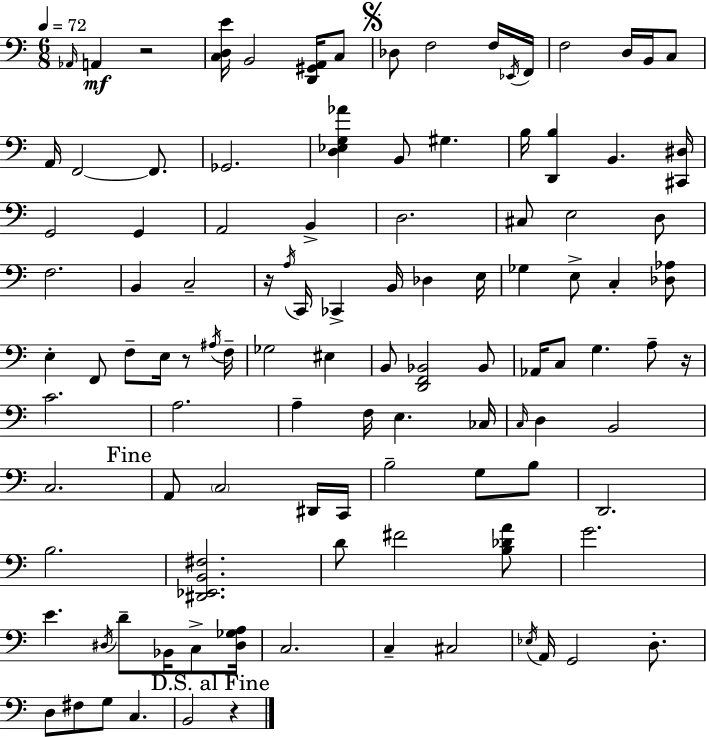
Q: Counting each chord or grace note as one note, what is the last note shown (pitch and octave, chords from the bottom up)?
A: B2